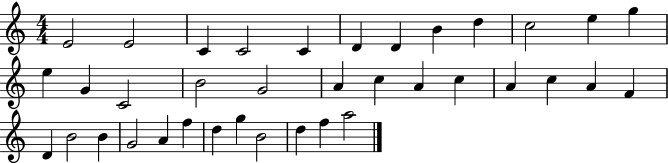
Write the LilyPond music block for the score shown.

{
  \clef treble
  \numericTimeSignature
  \time 4/4
  \key c \major
  e'2 e'2 | c'4 c'2 c'4 | d'4 d'4 b'4 d''4 | c''2 e''4 g''4 | \break e''4 g'4 c'2 | b'2 g'2 | a'4 c''4 a'4 c''4 | a'4 c''4 a'4 f'4 | \break d'4 b'2 b'4 | g'2 a'4 f''4 | d''4 g''4 b'2 | d''4 f''4 a''2 | \break \bar "|."
}